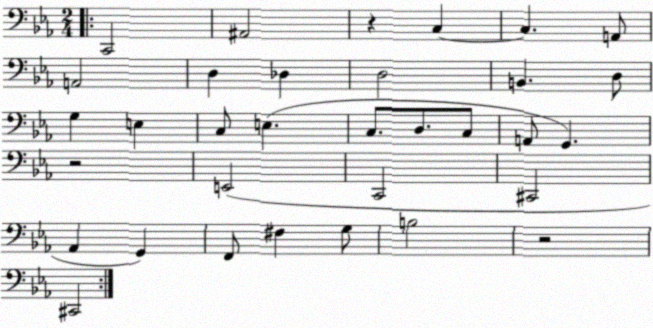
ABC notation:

X:1
T:
M:2/4
L:1/8
K:Eb clef=bass
|: C,,4 | ^A,,4 | z2 C,2- | C,3 =A,, |
=A,,4 | D,2 _D,2 | D,4 | =B,,3 D, |
G,2 =E,2 | C, (=E,3 | C,3/2 D,3/2 C, | =A,, G,,3) |
z4 | (=E,,4 | C,,4 | ^C,,4 |
A,,2 G,,2) | F,, ^F,2 G, | =B,4 | z4 |
^C,,4 :|